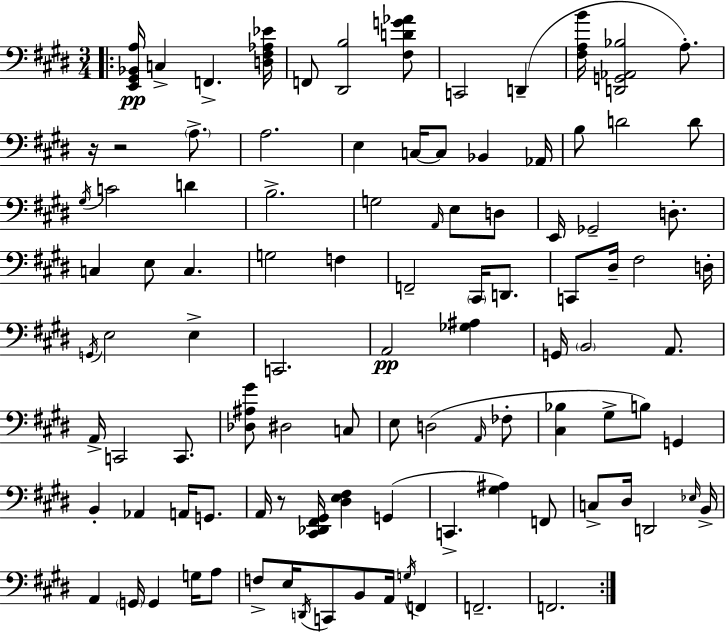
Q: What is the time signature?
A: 3/4